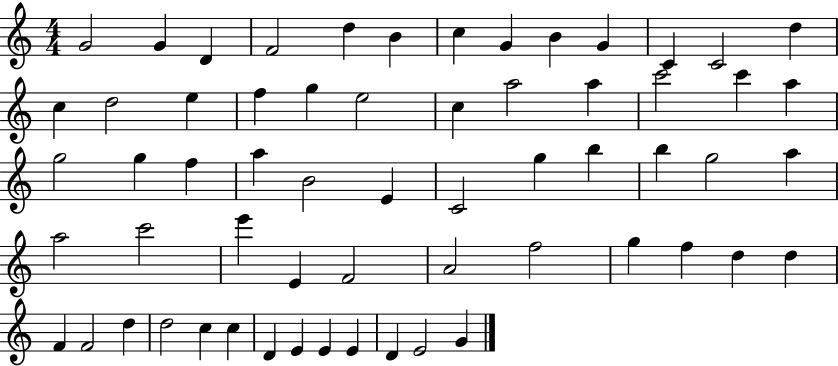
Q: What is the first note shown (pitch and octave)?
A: G4